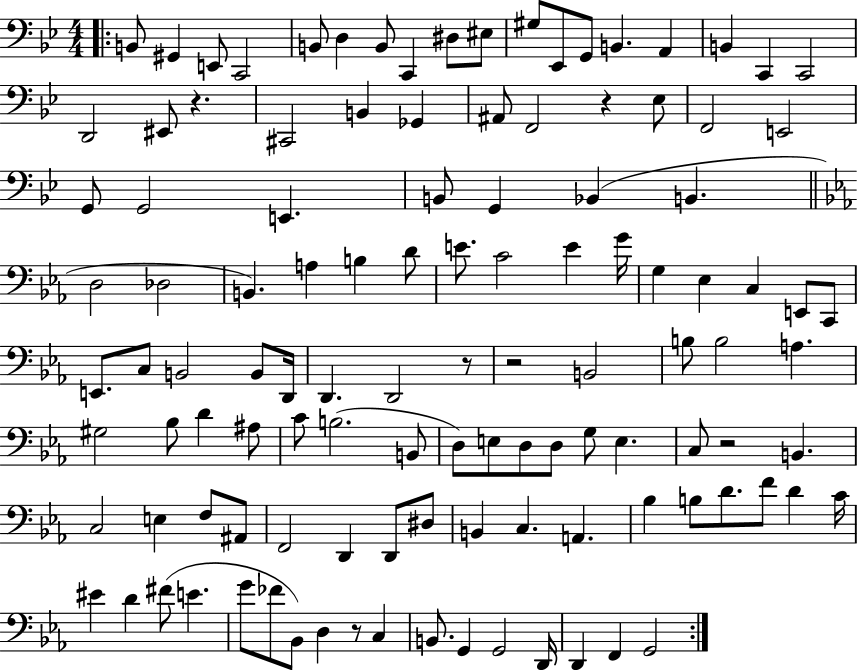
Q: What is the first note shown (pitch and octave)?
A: B2